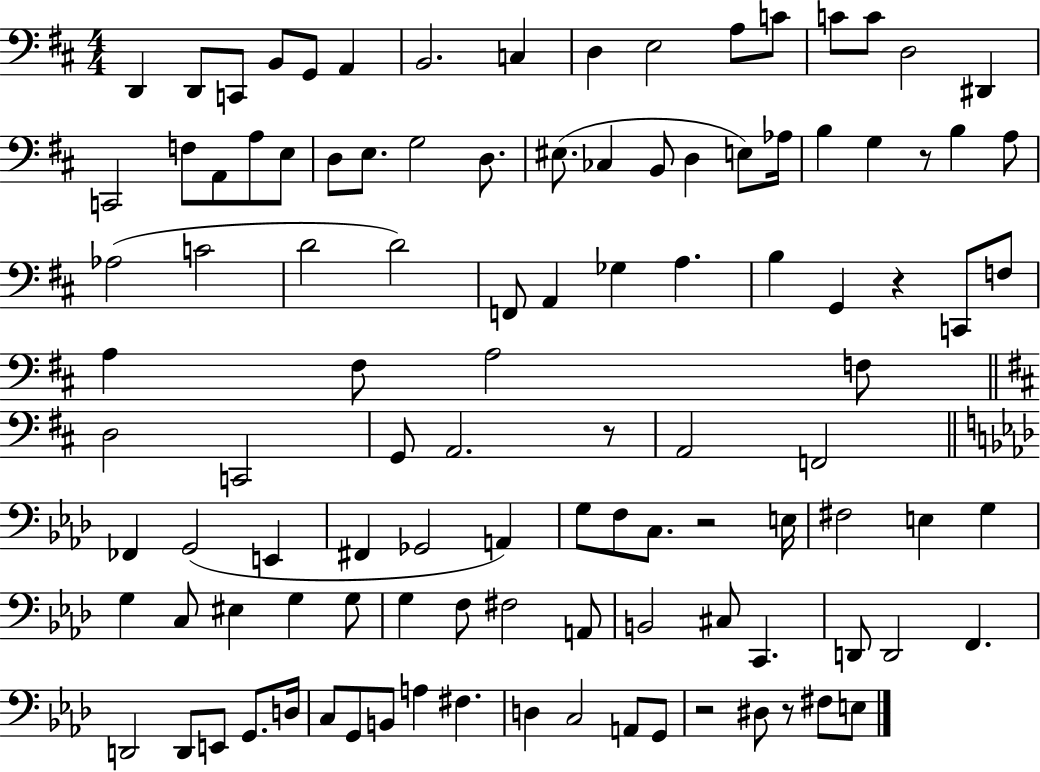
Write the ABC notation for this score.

X:1
T:
M:4/4
L:1/8
K:D clef=bass
D,,2 D,, =C,, B,, G,, A,,2 | B,,6 =C,2 | D,2 E,4 A, =C | =C =C D,4 ^D,,2 |
=C,,4 =F, A,, A, E, | D, E,3/2 G,4 D,3/2 | (^E,3/2 _C,2 B,, D,2 =E,) _A,/2 | B,2 G,2 z B,2 A, |
(_A,4 =C4 | D4 D4) | =F,, A,,2 _G,2 A,3 | B,2 G,,2 z2 =C,, =F, |
A,2 F, A,4 =F, ||
K:Bm clef=bass
D,4 =C,,4 | G,, A,,6 z | A,,4 =F,,4 ||
K:Ab clef=bass
_F,,2 (G,,4 =E,,2 | ^F,,2 _G,,4 =A,,2) | G, F, C,3/2 z4 =E,/2 | ^F,4 =E,2 G,2 |
G,2 C, ^E,2 G,2 G, | G,2 F, ^F,4 =A,, | =B,,4 ^C, =C,,3 | =D,, =D,,4 F,,3 |
=D,,4 =D,, =E,, G,,3/2 =D,/2 | C, G,, =B,, =A,2 ^F,3 | =D,2 C,4 =A,, G,, | z4 ^D, z ^F, =E, |]